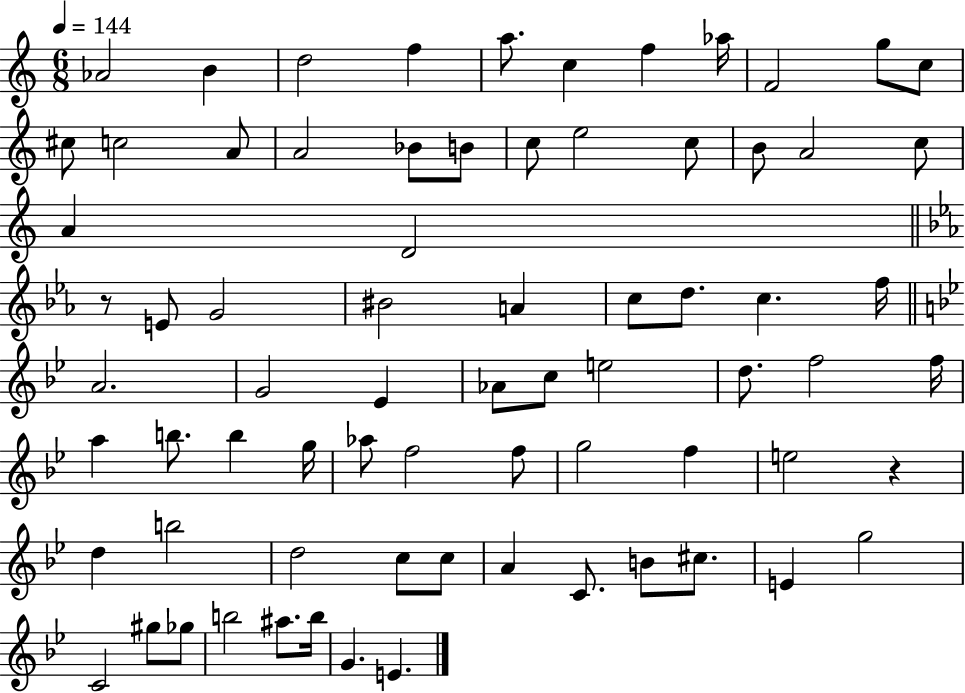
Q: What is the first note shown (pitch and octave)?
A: Ab4